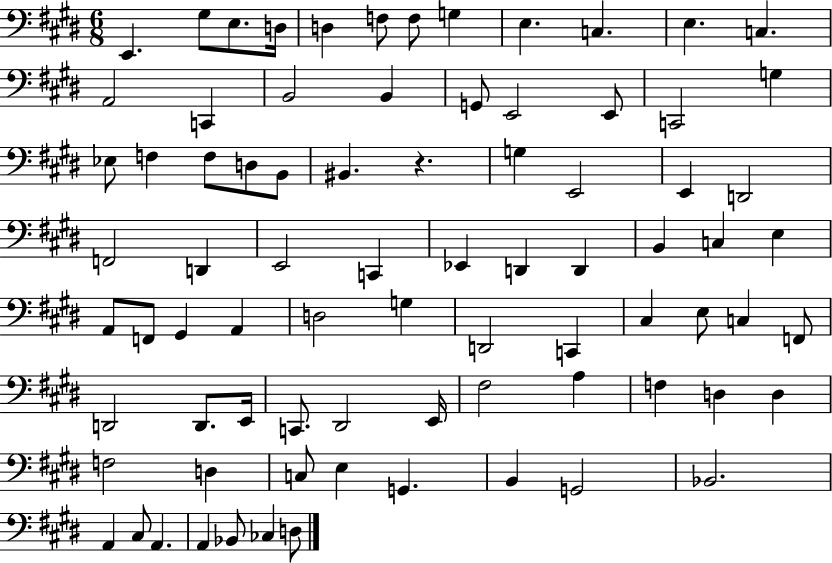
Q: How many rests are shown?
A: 1